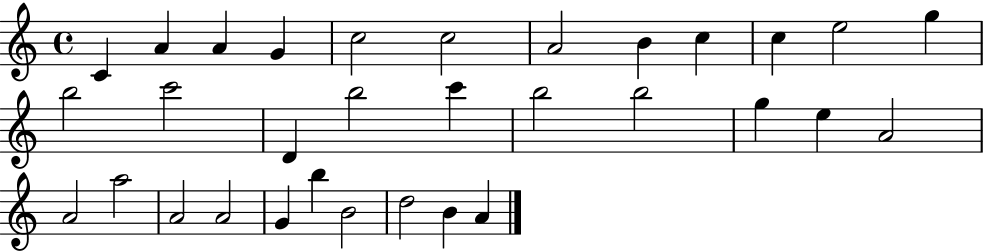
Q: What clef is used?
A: treble